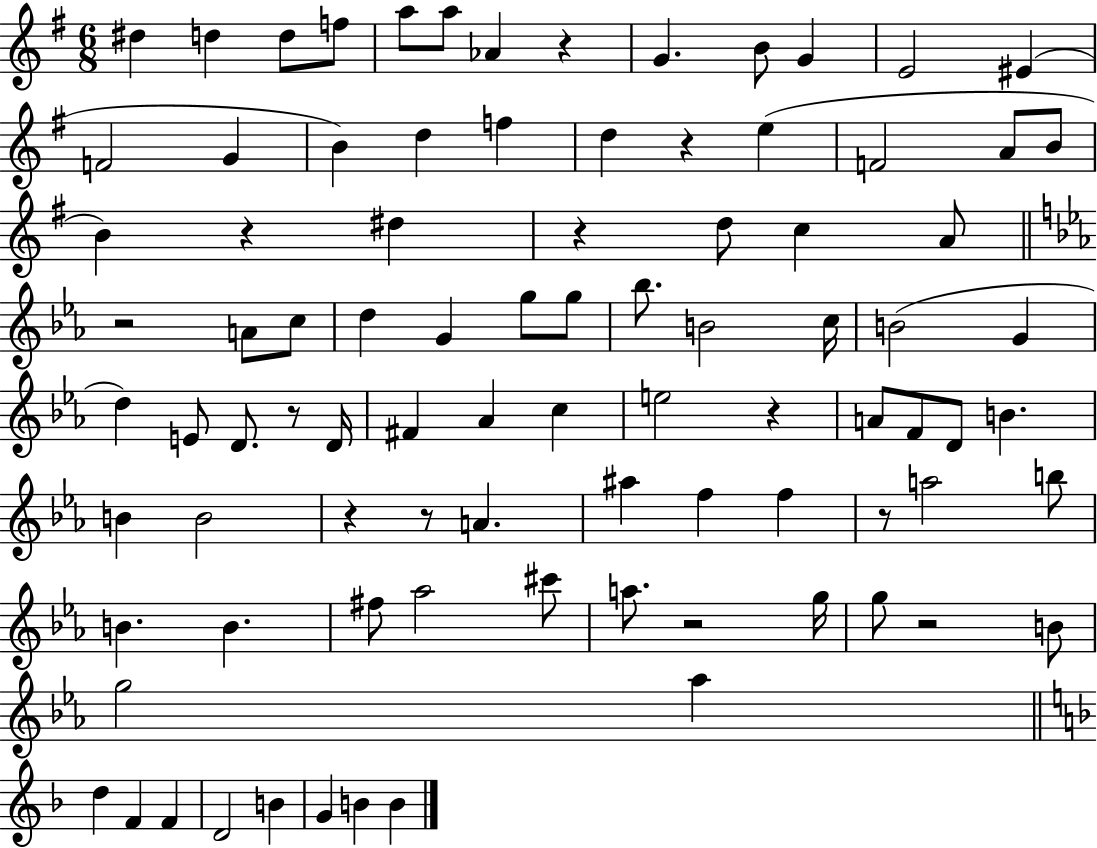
D#5/q D5/q D5/e F5/e A5/e A5/e Ab4/q R/q G4/q. B4/e G4/q E4/h E#4/q F4/h G4/q B4/q D5/q F5/q D5/q R/q E5/q F4/h A4/e B4/e B4/q R/q D#5/q R/q D5/e C5/q A4/e R/h A4/e C5/e D5/q G4/q G5/e G5/e Bb5/e. B4/h C5/s B4/h G4/q D5/q E4/e D4/e. R/e D4/s F#4/q Ab4/q C5/q E5/h R/q A4/e F4/e D4/e B4/q. B4/q B4/h R/q R/e A4/q. A#5/q F5/q F5/q R/e A5/h B5/e B4/q. B4/q. F#5/e Ab5/h C#6/e A5/e. R/h G5/s G5/e R/h B4/e G5/h Ab5/q D5/q F4/q F4/q D4/h B4/q G4/q B4/q B4/q